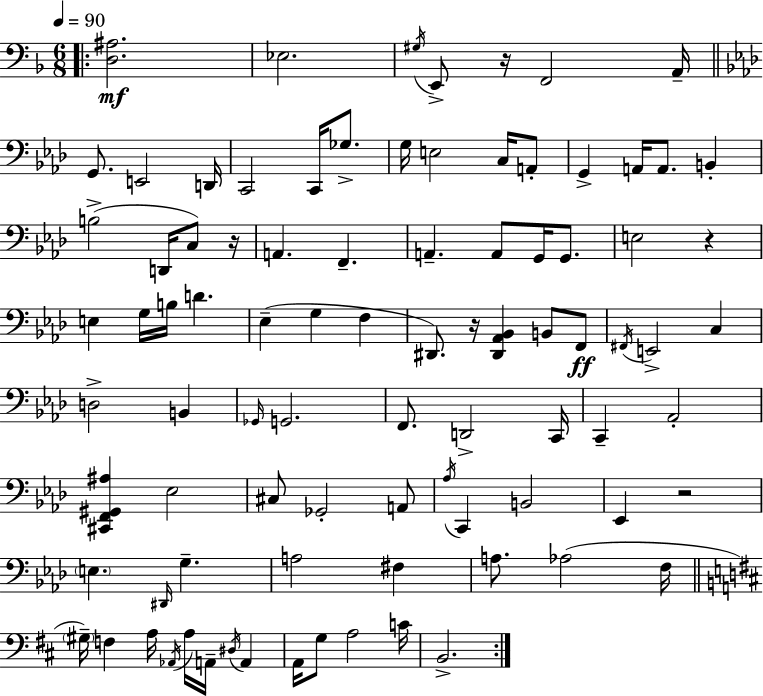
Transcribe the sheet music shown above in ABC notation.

X:1
T:
M:6/8
L:1/8
Q:1/4=90
K:Dm clef=bass
|: !mf![D,^A,]6 | _E,6 | {/^G,/2} !accent!E,, z/2 F,,4 !tenuto!A,,/2 ||
K:Ab clef=bass
G,,3/2 =E,,4 =D,,/2 | C,,4 C,,/2 !accent!_G,3/2 | G,/2 =E,4 C,/2 .=A,, | !accent!G,,2 =A,,/2 =A,,3/2 .=B,,2 |
(!accent!=B,4 =D,,/2 C,) z/2 | =A,,3 !tenuto!F,,3 | !tenuto!=A,,3 =A,, G,,/2 G,,3/2 | =E,4 z2 |
=E,2 G,/2 =B,/2 =D3 | (!tenuto!E,2 G,2 F,2 | ^D,,3/2) z/2 [^D,,A,,B,,]2 =B,, !ff!F,, | {/^F,,/2} !accent!=E,,4 C,2 |
!accent!=D,4 =B,,2 | {_G,,/2} =G,,6 | F,,3/2 !accent!=D,,4 C,,/2 | !tenuto!C,,2 .A,,4 |
[^C,,F,,^G,,^A,]2 E,4 | ^C, ._G,,4 =A,, | {/A,/2} C,,2 =B,,4 | E,,2 z4 |
=E,3 {^D,,/2} !tenuto!G,3 | =A,4 ^F,2 | =A,3/2 (_A,4 F,/2 ||
K:Bm clef=bass
!tenuto!^G,/2) =F,2 A,/2 {/_A,,/2} =A,/2 !tenuto!=A,,/2 {/^D,/2} =A,,2 | A,,/2 G, A,4 =C/2 | !accent!B,,6 :|